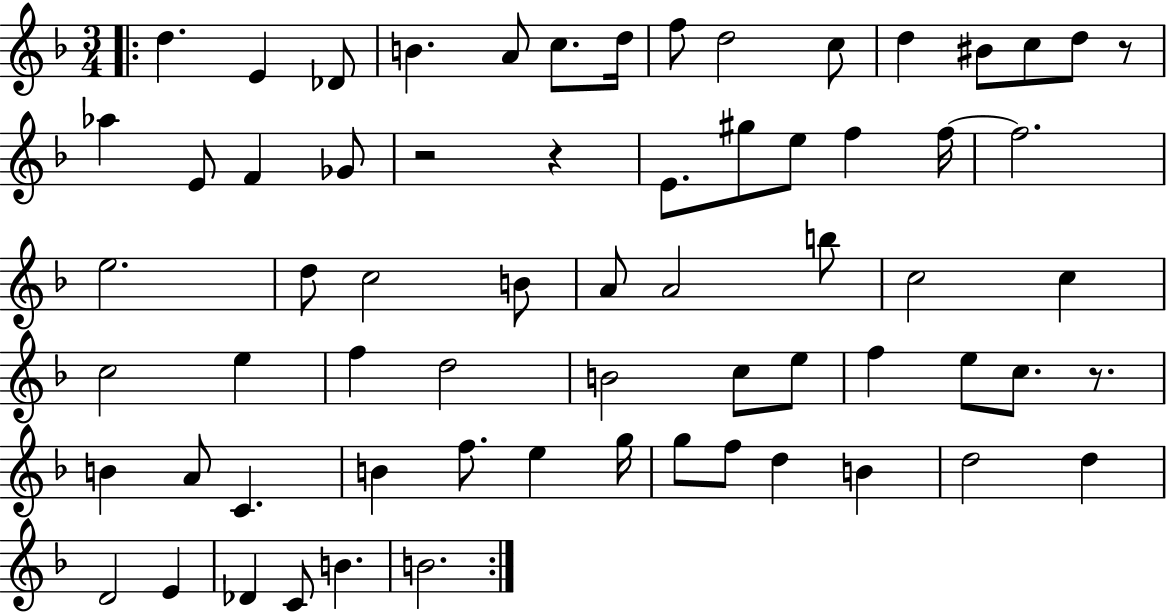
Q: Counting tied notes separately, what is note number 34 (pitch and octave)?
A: C5